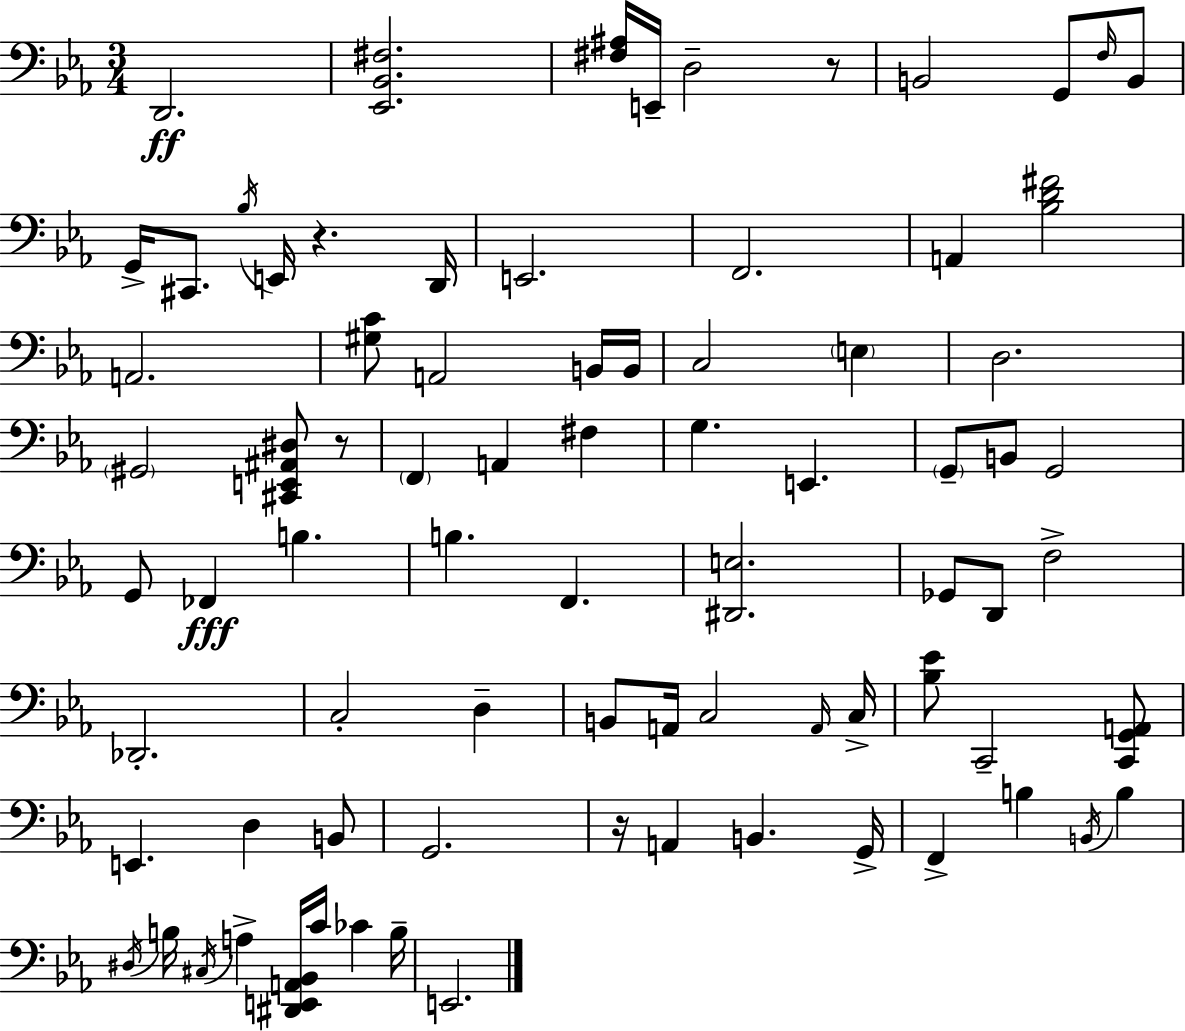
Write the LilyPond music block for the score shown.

{
  \clef bass
  \numericTimeSignature
  \time 3/4
  \key ees \major
  d,2.\ff | <ees, bes, fis>2. | <fis ais>16 e,16-- d2-- r8 | b,2 g,8 \grace { f16 } b,8 | \break g,16-> cis,8. \acciaccatura { bes16 } e,16 r4. d,16 | e,2. | f,2. | a,4 <bes d' fis'>2 | \break a,2. | <gis c'>8 a,2 b,16 b,16 | c2 \parenthesize e4 | d2. | \break \parenthesize gis,2 <cis, e, ais, dis>8 r8 | \parenthesize f,4 a,4 fis4 | g4. e,4. | \parenthesize g,8-- b,8 g,2 | \break g,8 fes,4\fff b4. | b4. f,4. | <dis, e>2. | ges,8 d,8 f2-> | \break des,2.-. | c2-. d4-- | b,8 a,16 c2 \grace { a,16 } c16-> | <bes ees'>8 c,2-- <c, g, a,>8 | \break e,4. d4 b,8 | g,2. | r16 a,4 b,4. g,16-> | f,4-> b4 \acciaccatura { b,16 } b4 | \break \acciaccatura { dis16 } b16 \acciaccatura { cis16 } a4-> <dis, e, a, bes,>16 c'16 ces'4 b16-- | e,2. | \bar "|."
}